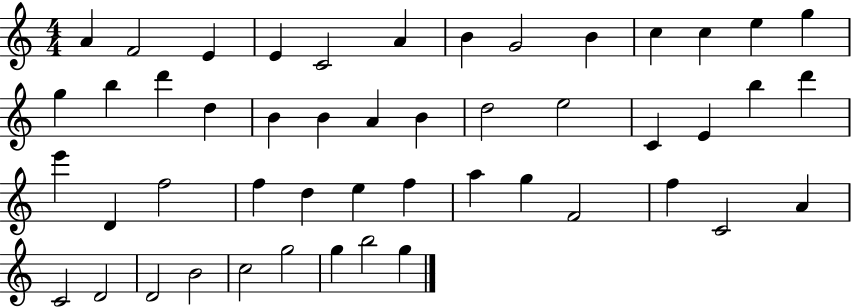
A4/q F4/h E4/q E4/q C4/h A4/q B4/q G4/h B4/q C5/q C5/q E5/q G5/q G5/q B5/q D6/q D5/q B4/q B4/q A4/q B4/q D5/h E5/h C4/q E4/q B5/q D6/q E6/q D4/q F5/h F5/q D5/q E5/q F5/q A5/q G5/q F4/h F5/q C4/h A4/q C4/h D4/h D4/h B4/h C5/h G5/h G5/q B5/h G5/q